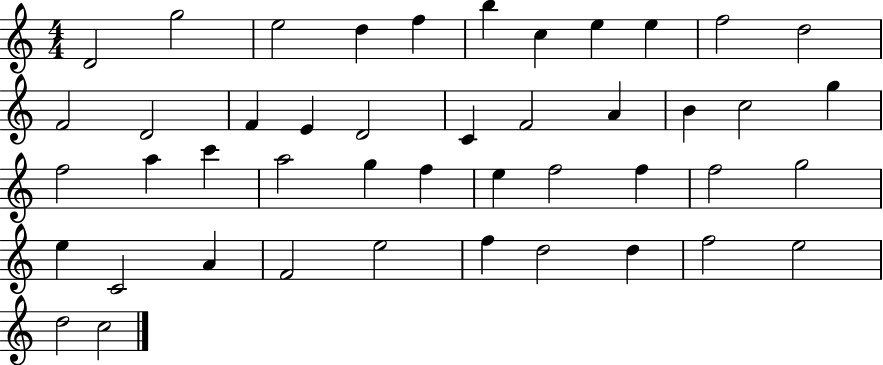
D4/h G5/h E5/h D5/q F5/q B5/q C5/q E5/q E5/q F5/h D5/h F4/h D4/h F4/q E4/q D4/h C4/q F4/h A4/q B4/q C5/h G5/q F5/h A5/q C6/q A5/h G5/q F5/q E5/q F5/h F5/q F5/h G5/h E5/q C4/h A4/q F4/h E5/h F5/q D5/h D5/q F5/h E5/h D5/h C5/h